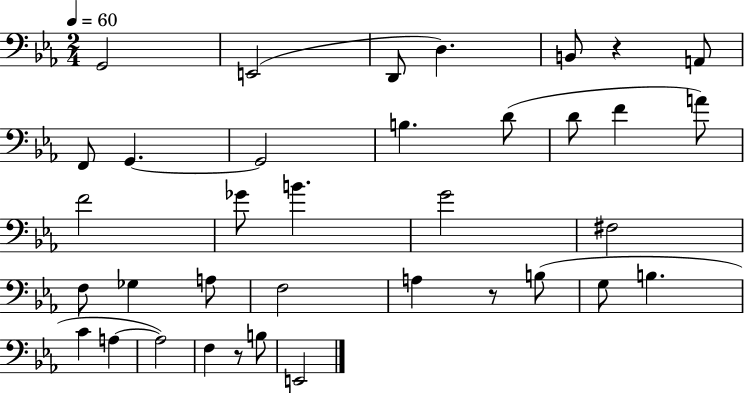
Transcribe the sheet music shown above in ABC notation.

X:1
T:
M:2/4
L:1/8
Q:1/4=60
K:Eb clef=bass
G,,4 | (=E,,4 | D,, D,3) | =B,, z2 =A,, |
F,, G,,3- | G,,4 | =B,3 (D | D F2 =A) |
F4 | _G =B3 | G4 | ^F,4 |
F, _G,2 =A, | F,4 | =A,2 z (=B, | G, =B,3 |
C2 =A,2- | =A,4) | F,2 z =B, | =E,,4 |]